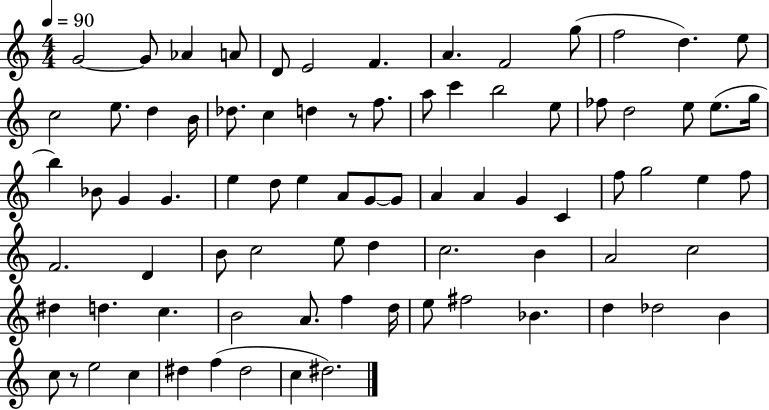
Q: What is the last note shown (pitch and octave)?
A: D#5